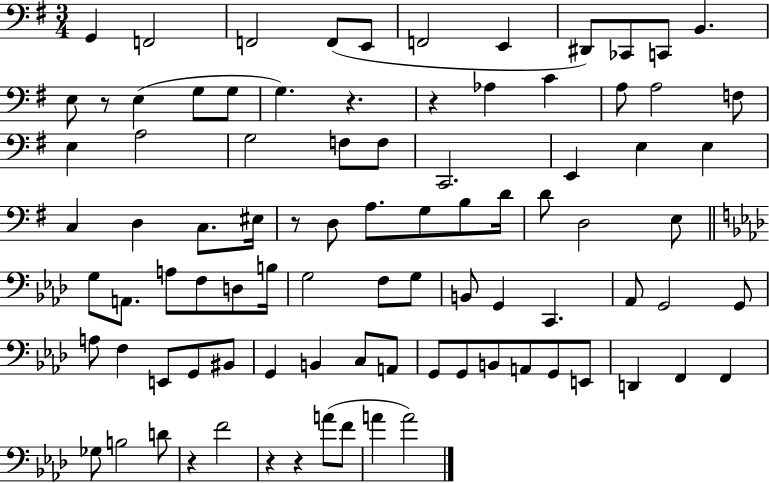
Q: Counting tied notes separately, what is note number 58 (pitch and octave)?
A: A3